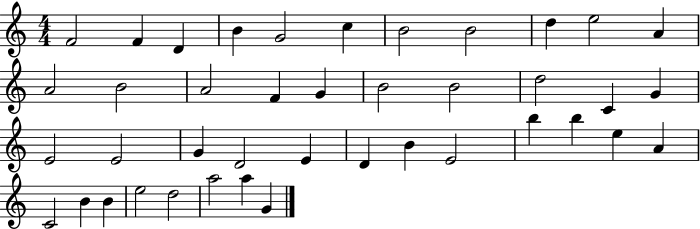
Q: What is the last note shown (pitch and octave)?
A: G4